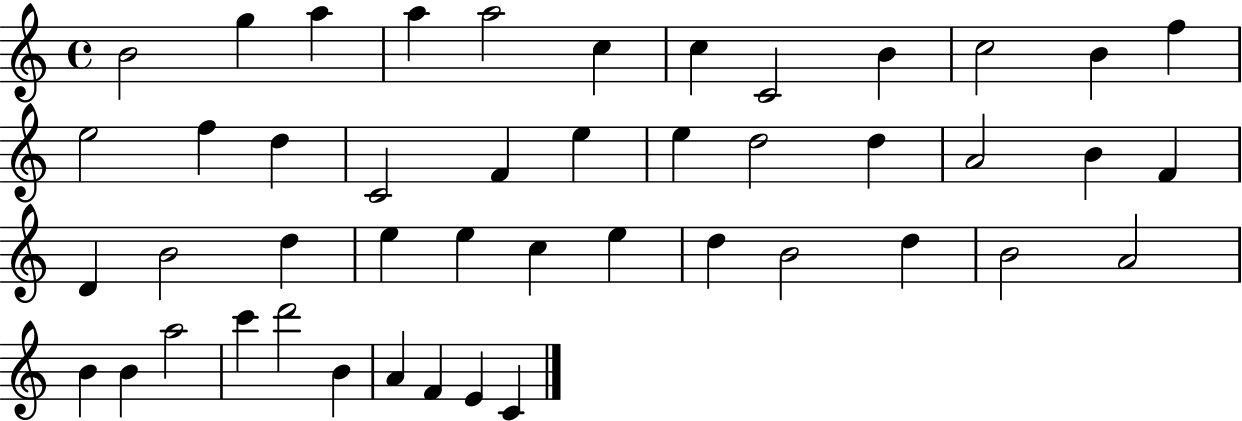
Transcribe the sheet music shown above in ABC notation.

X:1
T:
M:C
L:1/8
K:C
B4 g2 a2 | a2 a4 c2 | c2 C4 B2 | c4 B2 f2 |
e4 f2 d2 | C4 F2 e2 | e2 d4 d2 | A4 B2 F2 |
D2 B4 d2 | e2 e2 c2 e2 | d2 B4 d2 | B4 A4 |
B2 B2 a4 | c'2 d'4 B2 | A2 F2 E2 C2 |]